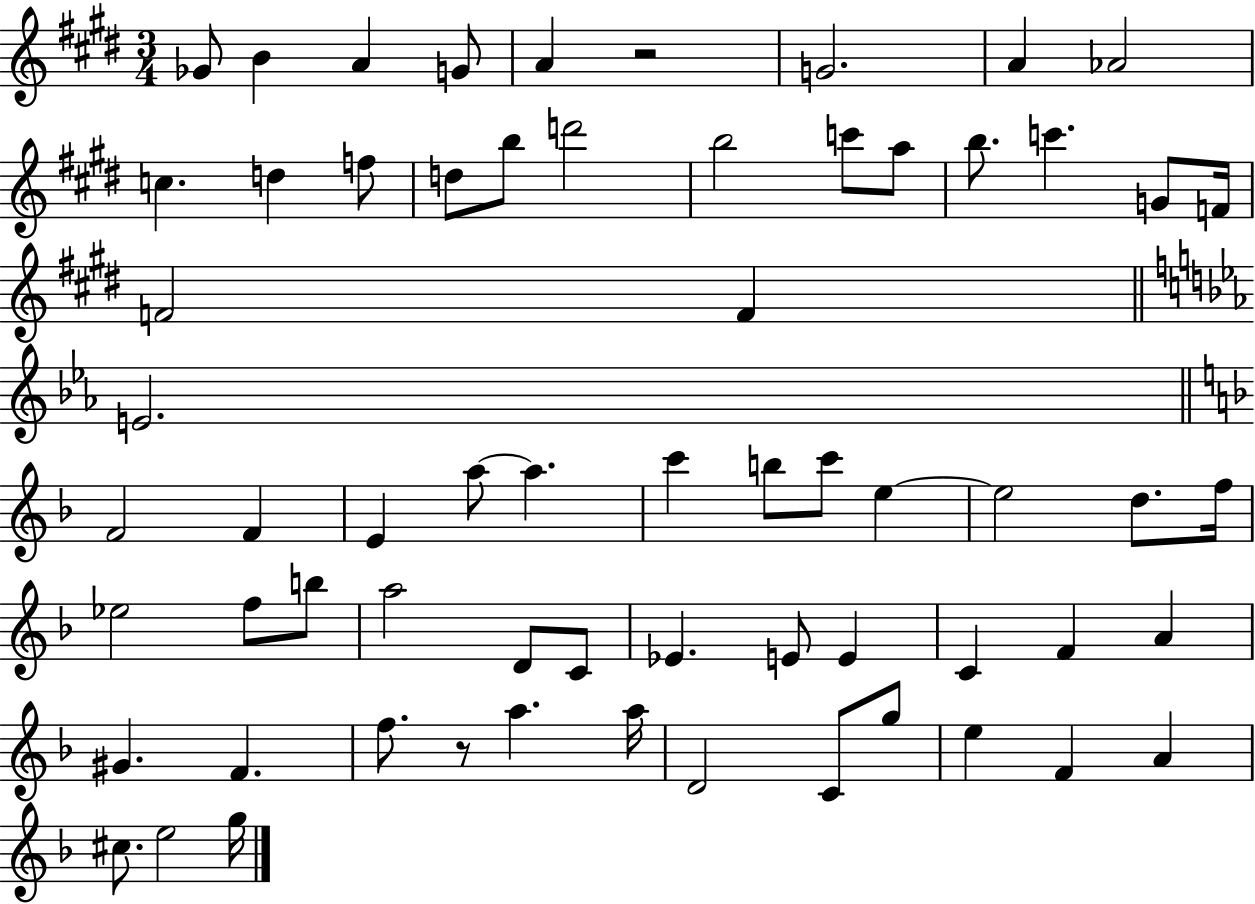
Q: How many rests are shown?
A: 2